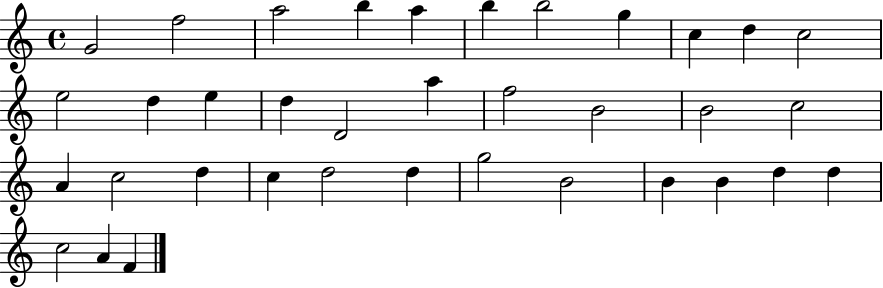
G4/h F5/h A5/h B5/q A5/q B5/q B5/h G5/q C5/q D5/q C5/h E5/h D5/q E5/q D5/q D4/h A5/q F5/h B4/h B4/h C5/h A4/q C5/h D5/q C5/q D5/h D5/q G5/h B4/h B4/q B4/q D5/q D5/q C5/h A4/q F4/q